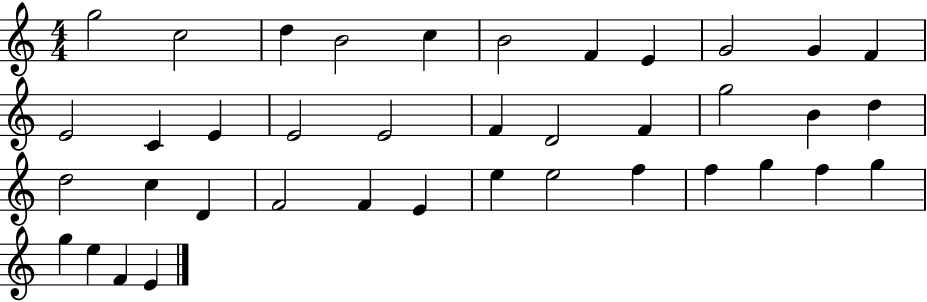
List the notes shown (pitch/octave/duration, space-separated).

G5/h C5/h D5/q B4/h C5/q B4/h F4/q E4/q G4/h G4/q F4/q E4/h C4/q E4/q E4/h E4/h F4/q D4/h F4/q G5/h B4/q D5/q D5/h C5/q D4/q F4/h F4/q E4/q E5/q E5/h F5/q F5/q G5/q F5/q G5/q G5/q E5/q F4/q E4/q